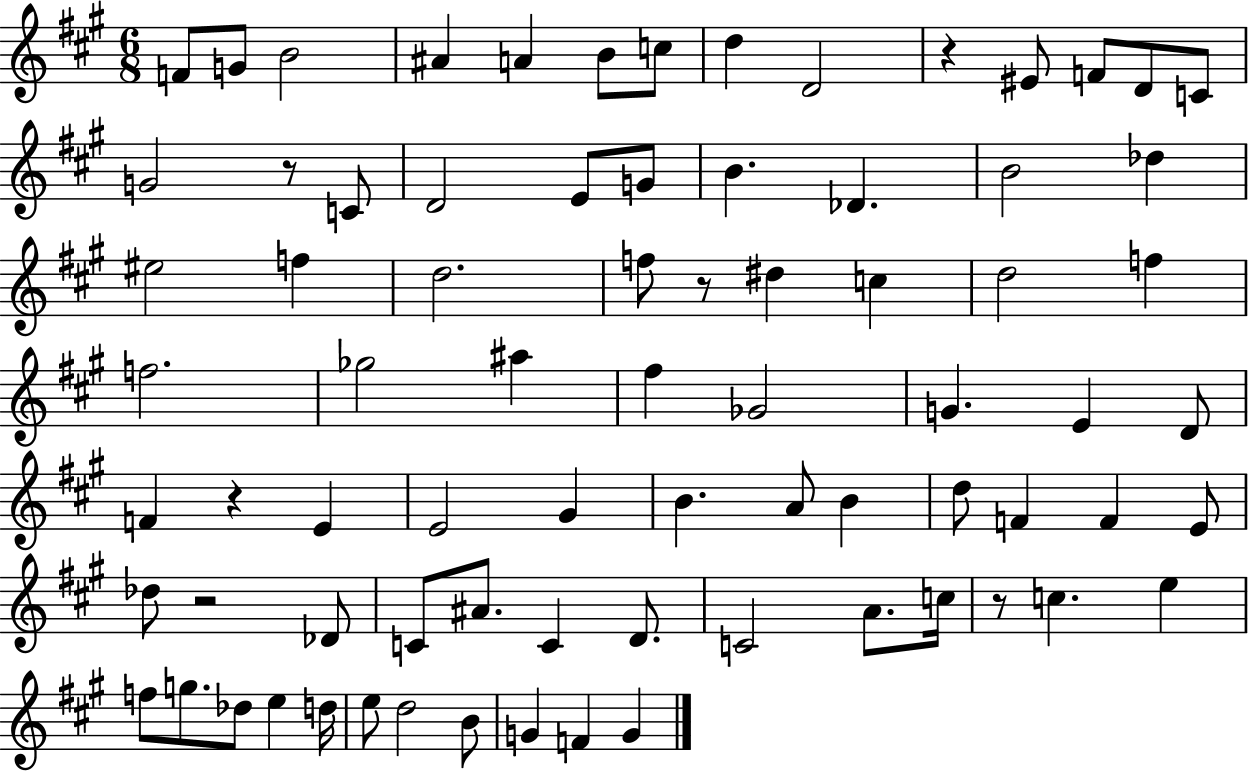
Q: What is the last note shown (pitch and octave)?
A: G4